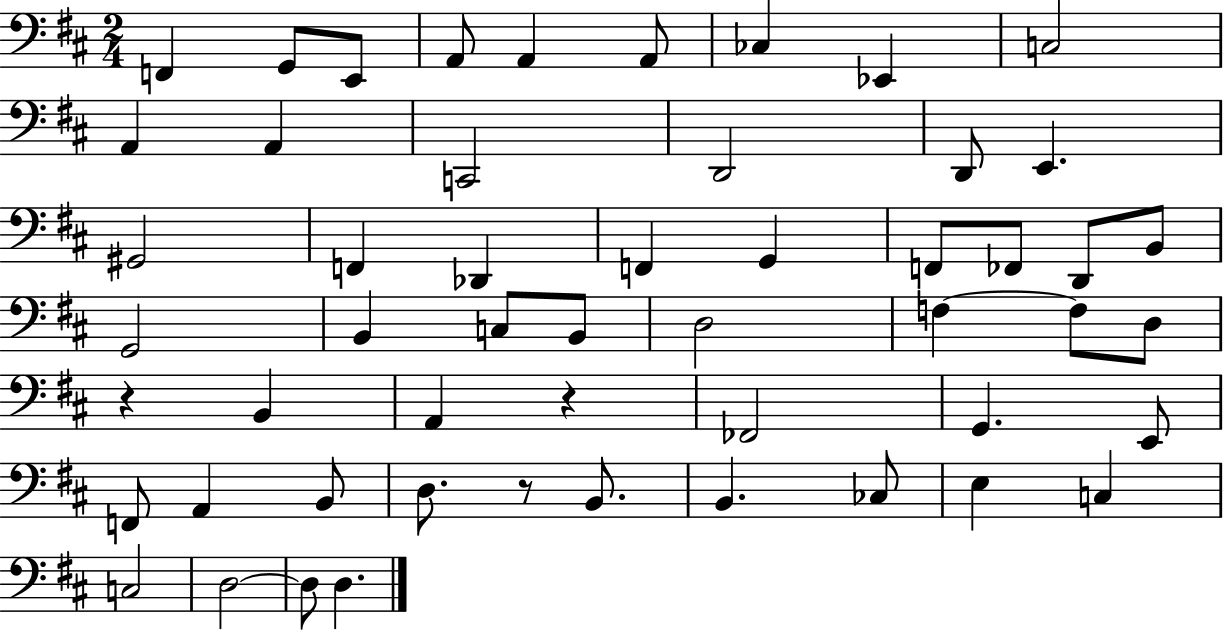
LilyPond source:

{
  \clef bass
  \numericTimeSignature
  \time 2/4
  \key d \major
  f,4 g,8 e,8 | a,8 a,4 a,8 | ces4 ees,4 | c2 | \break a,4 a,4 | c,2 | d,2 | d,8 e,4. | \break gis,2 | f,4 des,4 | f,4 g,4 | f,8 fes,8 d,8 b,8 | \break g,2 | b,4 c8 b,8 | d2 | f4~ f8 d8 | \break r4 b,4 | a,4 r4 | fes,2 | g,4. e,8 | \break f,8 a,4 b,8 | d8. r8 b,8. | b,4. ces8 | e4 c4 | \break c2 | d2~ | d8 d4. | \bar "|."
}